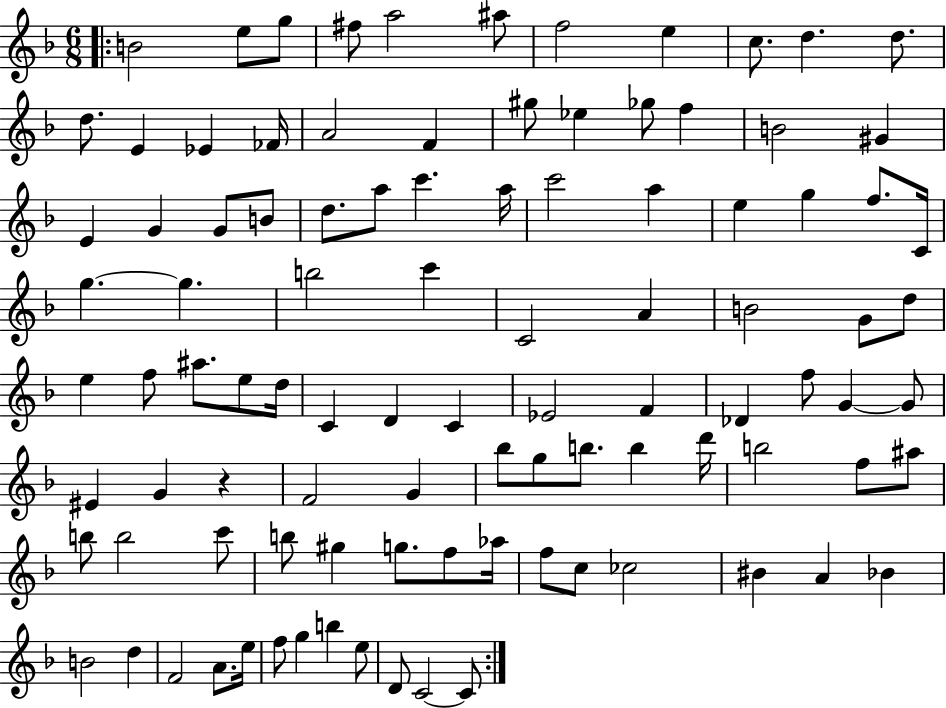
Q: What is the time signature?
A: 6/8